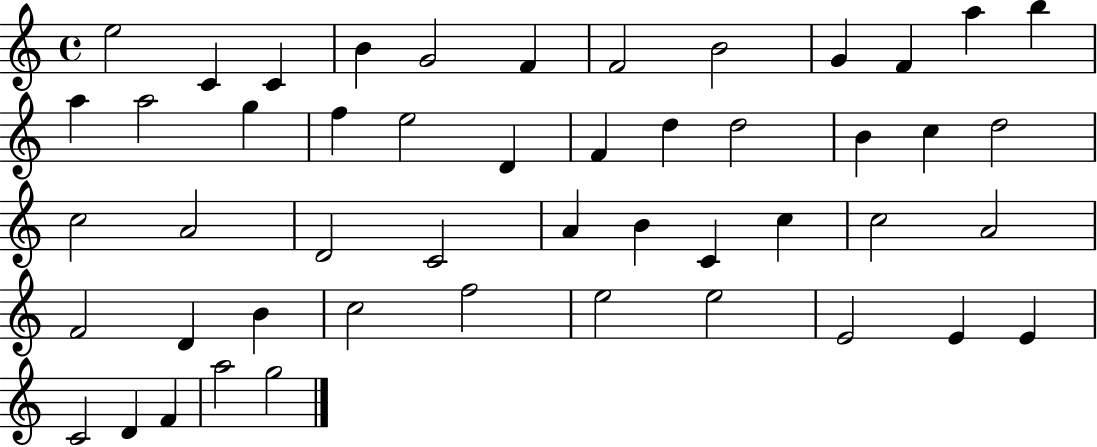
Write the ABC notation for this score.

X:1
T:
M:C
L:1/8
K:C
e4 C2 C2 | B2 G4 F2 | F4 B4 | G2 F2 a2 b2 |
a2 a4 g2 | f2 e4 D2 | F2 d2 d4 | B2 c2 d4 |
c4 A4 | D4 C4 | A2 B2 C2 c2 | c4 A4 |
F4 D2 B2 | c4 f4 | e4 e4 | E4 E2 E2 |
C4 D2 F2 | a4 g4 |]